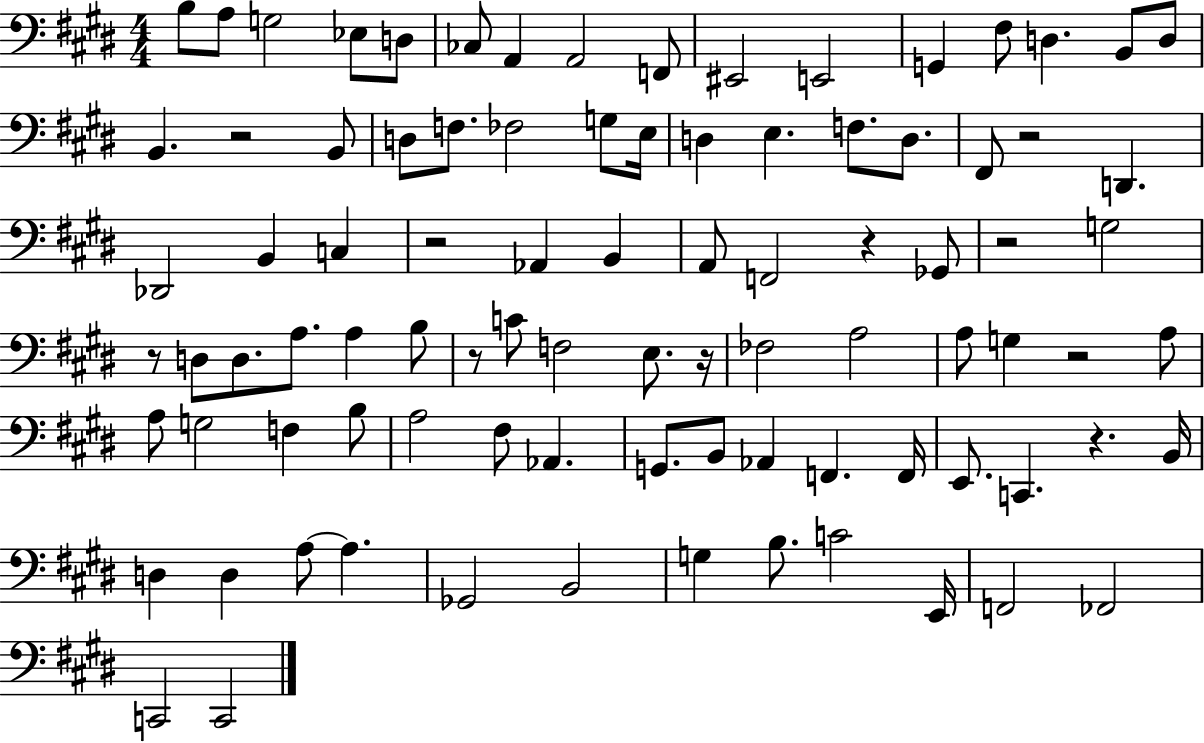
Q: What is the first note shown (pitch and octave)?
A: B3